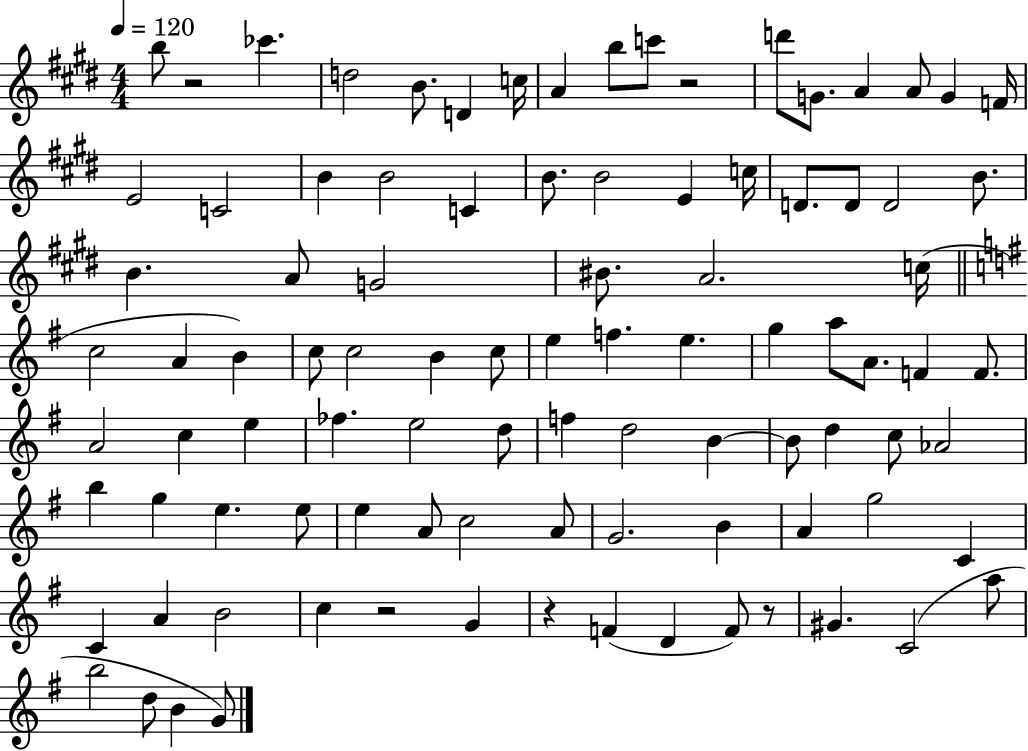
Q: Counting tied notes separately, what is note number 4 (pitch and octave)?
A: B4